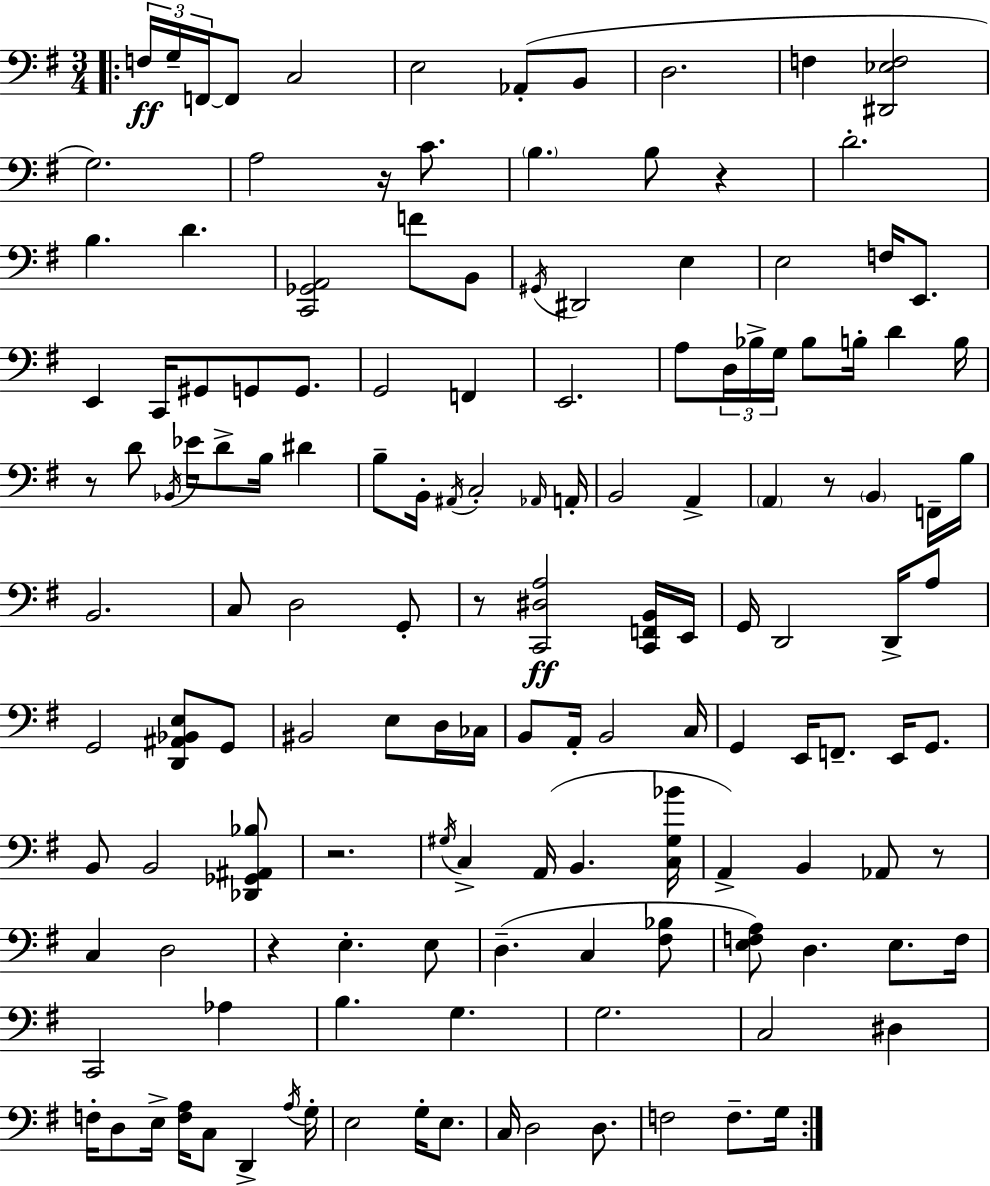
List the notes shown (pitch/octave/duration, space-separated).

3(F3/s G3/s F2/s) F2/e C3/h E3/h Ab2/e B2/e D3/h. F3/q [D#2,Eb3,F3]/h G3/h. A3/h R/s C4/e. B3/q. B3/e R/q D4/h. B3/q. D4/q. [C2,Gb2,A2]/h F4/e B2/e {G#2/s} D#2/h E3/q E3/h F3/s E2/e. E2/q C2/s G#2/e G2/e G2/e. G2/h F2/q E2/h. A3/e 3(D3/s Bb3/s G3/s) Bb3/e B3/s D4/q B3/s R/e D4/e {Bb2/s} Eb4/s D4/e B3/s D#4/q B3/e B2/s {A#2/s} C3/h {Ab2/s} A2/s B2/h A2/q A2/q R/e B2/q F2/s B3/s B2/h. C3/e D3/h G2/e R/e [C2,D#3,A3]/h [C2,F2,B2]/s E2/s G2/s D2/h D2/s A3/e G2/h [D2,A#2,Bb2,E3]/e G2/e B#2/h E3/e D3/s Cb3/s B2/e A2/s B2/h C3/s G2/q E2/s F2/e. E2/s G2/e. B2/e B2/h [Db2,Gb2,A#2,Bb3]/e R/h. {G#3/s} C3/q A2/s B2/q. [C3,G#3,Bb4]/s A2/q B2/q Ab2/e R/e C3/q D3/h R/q E3/q. E3/e D3/q. C3/q [F#3,Bb3]/e [E3,F3,A3]/e D3/q. E3/e. F3/s C2/h Ab3/q B3/q. G3/q. G3/h. C3/h D#3/q F3/s D3/e E3/s [F3,A3]/s C3/e D2/q {A3/s} G3/s E3/h G3/s E3/e. C3/s D3/h D3/e. F3/h F3/e. G3/s